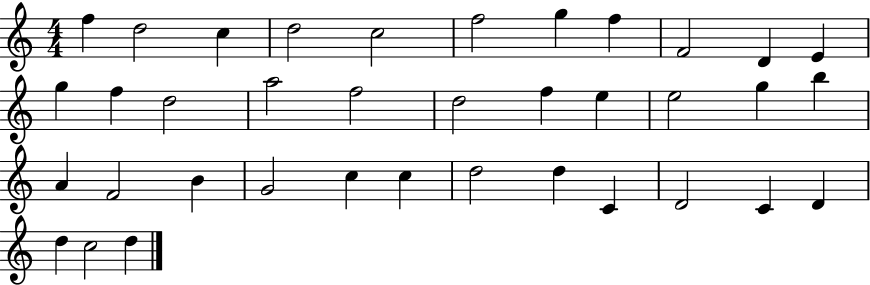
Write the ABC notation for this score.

X:1
T:
M:4/4
L:1/8
K:C
f2 d4 c2 | d4 c4 | f4 g2 f2 | F4 D2 E2 |
g2 f2 d4 | a4 f4 | d4 f2 e2 | e4 g2 b2 |
A2 F4 B2 | G4 c2 c2 | d4 d2 C2 | D4 C2 D2 |
d2 c4 d2 |]